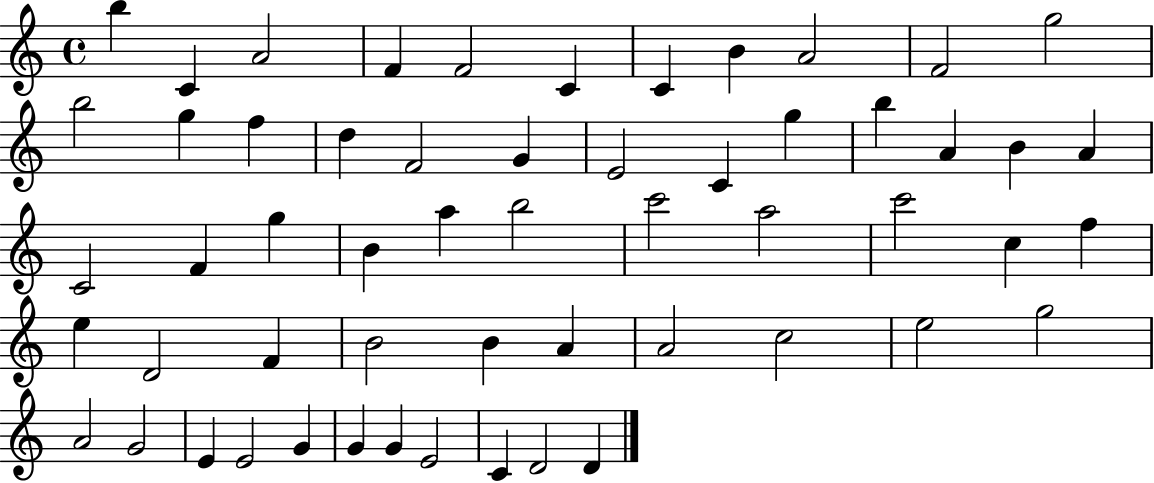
{
  \clef treble
  \time 4/4
  \defaultTimeSignature
  \key c \major
  b''4 c'4 a'2 | f'4 f'2 c'4 | c'4 b'4 a'2 | f'2 g''2 | \break b''2 g''4 f''4 | d''4 f'2 g'4 | e'2 c'4 g''4 | b''4 a'4 b'4 a'4 | \break c'2 f'4 g''4 | b'4 a''4 b''2 | c'''2 a''2 | c'''2 c''4 f''4 | \break e''4 d'2 f'4 | b'2 b'4 a'4 | a'2 c''2 | e''2 g''2 | \break a'2 g'2 | e'4 e'2 g'4 | g'4 g'4 e'2 | c'4 d'2 d'4 | \break \bar "|."
}